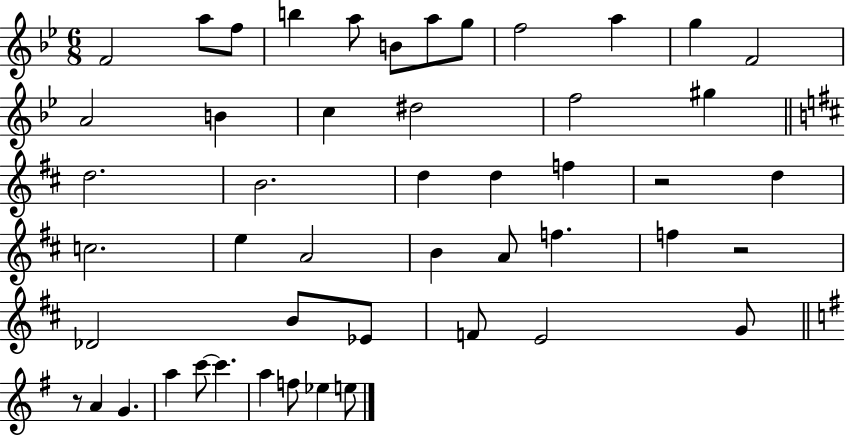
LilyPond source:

{
  \clef treble
  \numericTimeSignature
  \time 6/8
  \key bes \major
  f'2 a''8 f''8 | b''4 a''8 b'8 a''8 g''8 | f''2 a''4 | g''4 f'2 | \break a'2 b'4 | c''4 dis''2 | f''2 gis''4 | \bar "||" \break \key b \minor d''2. | b'2. | d''4 d''4 f''4 | r2 d''4 | \break c''2. | e''4 a'2 | b'4 a'8 f''4. | f''4 r2 | \break des'2 b'8 ees'8 | f'8 e'2 g'8 | \bar "||" \break \key g \major r8 a'4 g'4. | a''4 c'''8~ c'''4. | a''4 f''8 ees''4 e''8 | \bar "|."
}